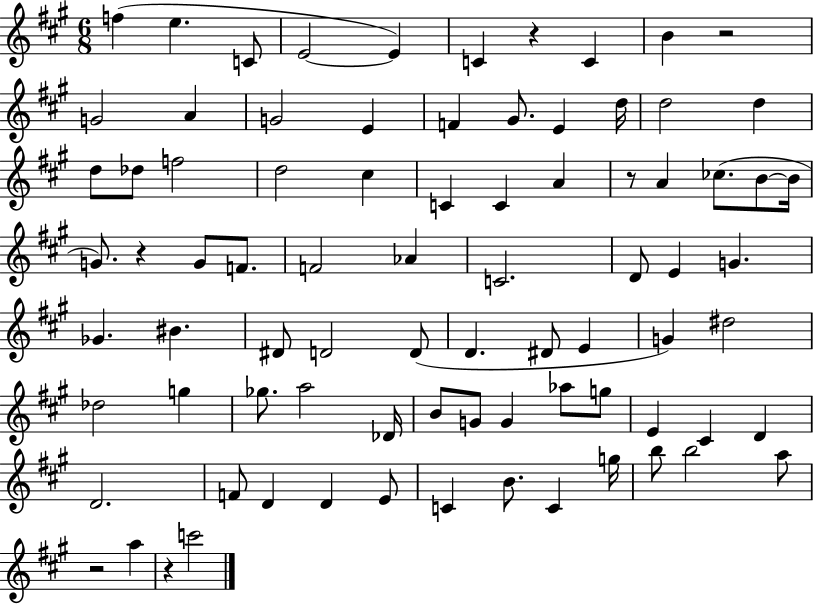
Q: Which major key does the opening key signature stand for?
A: A major